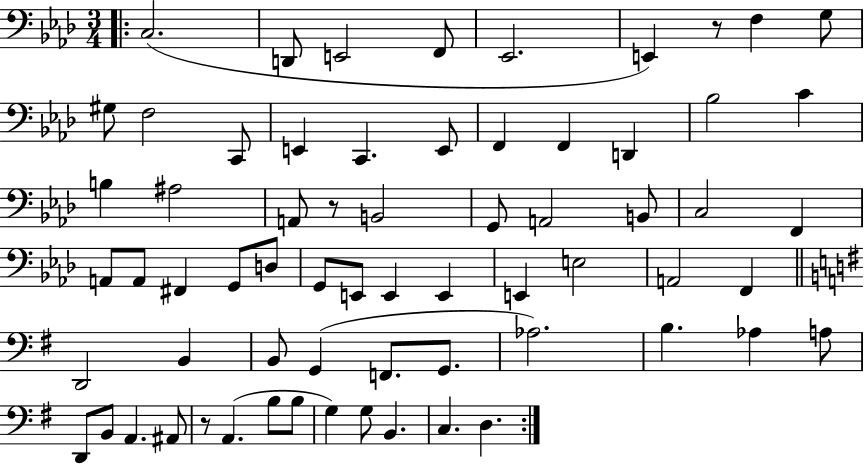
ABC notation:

X:1
T:
M:3/4
L:1/8
K:Ab clef=bass
|: (C,6 | =D,, =E,,4 F,, | E,,6 | =E,,2) z F,2 G, |
^G, F,4 C,, | =E,,2 C,,3 =E,, | F,,2 F,,2 =D,,2 | B,4 C2 |
=B,2 ^A,4 | =A,, z =B,,4 | G,, =A,,4 =B,, | C,4 F,,2 |
=A,, =A,, ^F,,2 G,, =D, | G,, =E,, =E,,2 =E,,2 | =E,,2 =E,4 | =A,,4 F,,2 ||
K:Em clef=bass
D,,4 B,,2 | B,, (G,,2 =F,,3/2 G,,3/2 | _A,6) | B,3 _A,2 =A, |
D,, B,, A,,3 ^A,, | z (A,,3 B, B, | G,2) G, B,,3 | C,3 D,3 :|